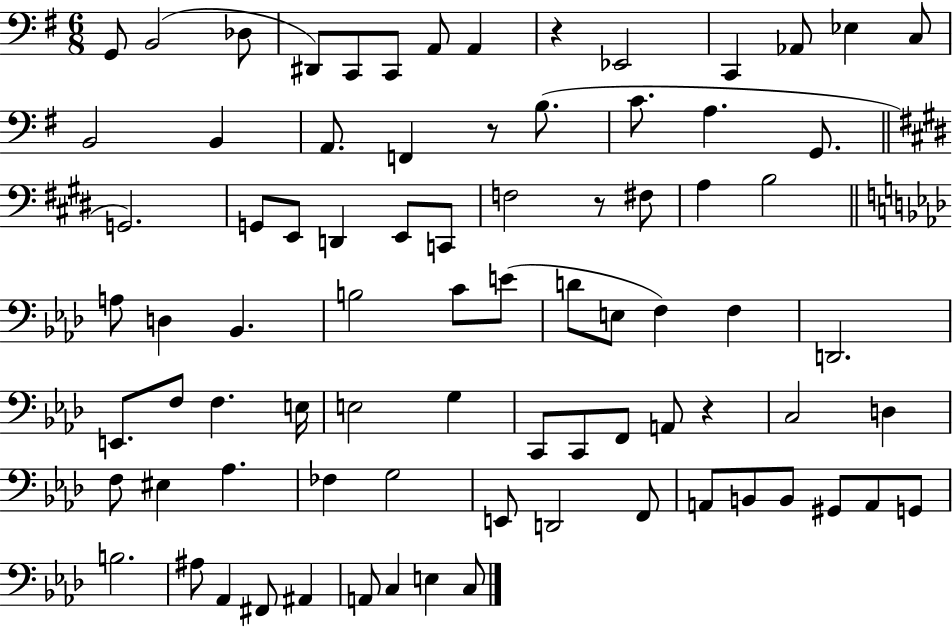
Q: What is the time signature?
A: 6/8